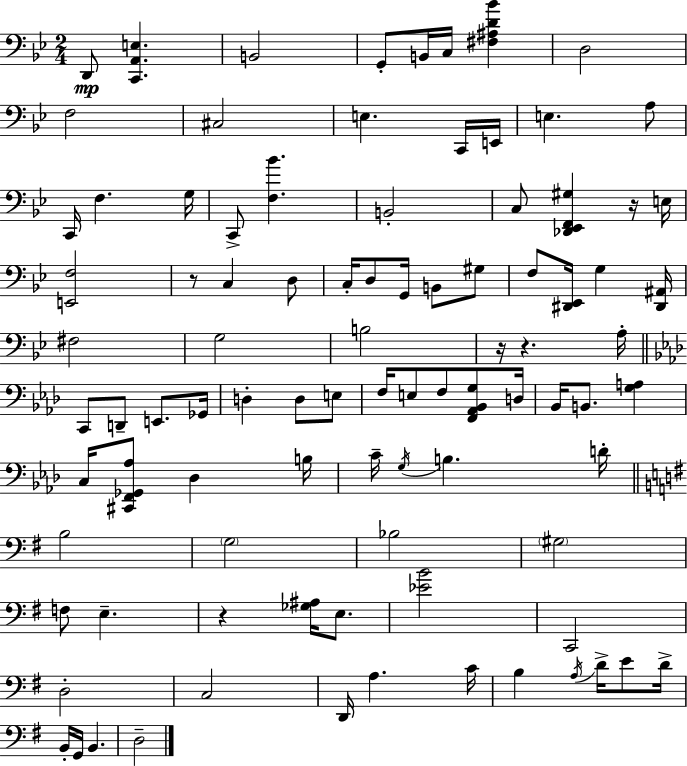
X:1
T:
M:2/4
L:1/8
K:Gm clef=bass
!mp!D,, [C,,A,,=E,]3 | =B,,4 | .G,, =B,,/2 C,/2 [^F,^A,D_B]2 | D,4 |
F,4 | ^C,4 | =E,3 C,,/2 =E,,/2 | =E,3 A, |
C,,/2 F,3 G,/2 | !accent!C,, [F,B]3 | .=B,,4 | C, [_D,,E,,F,,^G,]2 z/2 =E,/2 |
[=E,,F,]4 | z C,2 D, | .C,/2 D, G,,/2 =B,, ^G, | F, [^D,,E,,]/2 G,2 [^D,,^A,,]/2 |
^F,4 | G,4 | =B,4 | z/2 z3 .A,/2 ||
K:Ab clef=bass
C,, !tenuto!=D,, =E,,3/2 _G,,/2 | .=D,2 =D, =E, | F,/2 =E, F, [F,,A,,B,,G,] =D,/2 | B,,/2 =B,,3/2 [G,=A,]2 |
C,/2 [^C,,F,,_G,,A,] D,2 =B,/2 | !tenuto!C/2 {/G,/2} =B,3 .=D/2 ||
K:G clef=bass
B,4 | G,4 | _B,4 | ^G,4 |
=F, !tenuto!E,3 | z2 [_G,^A,]/2 E,3/2 | [_EB]4 | C,,4 |
.D,4 | C,4 | D,,/2 A,3 C/2 | B,2 {/A,/2} !accent!D/2 E !accent!D/2 |
.B,,/2 G,,/2 B,,3 | !tenuto!D,4 |]